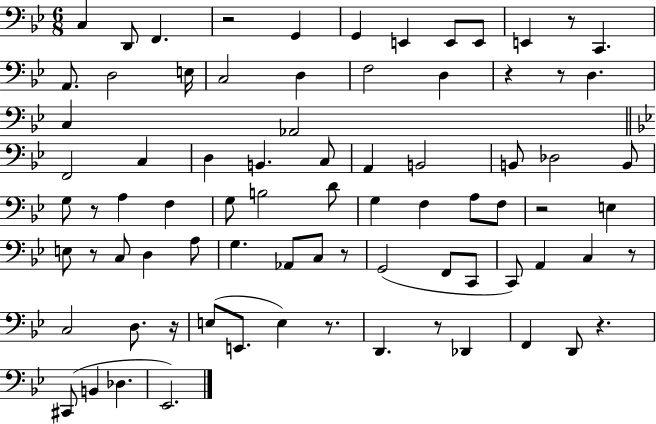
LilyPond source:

{
  \clef bass
  \numericTimeSignature
  \time 6/8
  \key bes \major
  c4 d,8 f,4. | r2 g,4 | g,4 e,4 e,8 e,8 | e,4 r8 c,4. | \break a,8. d2 e16 | c2 d4 | f2 d4 | r4 r8 d4. | \break c4 aes,2 | \bar "||" \break \key bes \major f,2 c4 | d4 b,4. c8 | a,4 b,2 | b,8 des2 b,8 | \break g8 r8 a4 f4 | g8 b2 d'8 | g4 f4 a8 f8 | r2 e4 | \break e8 r8 c8 d4 a8 | g4. aes,8 c8 r8 | g,2( f,8 c,8 | c,8) a,4 c4 r8 | \break c2 d8. r16 | e8( e,8. e4) r8. | d,4. r8 des,4 | f,4 d,8 r4. | \break cis,8( b,4 des4. | ees,2.) | \bar "|."
}